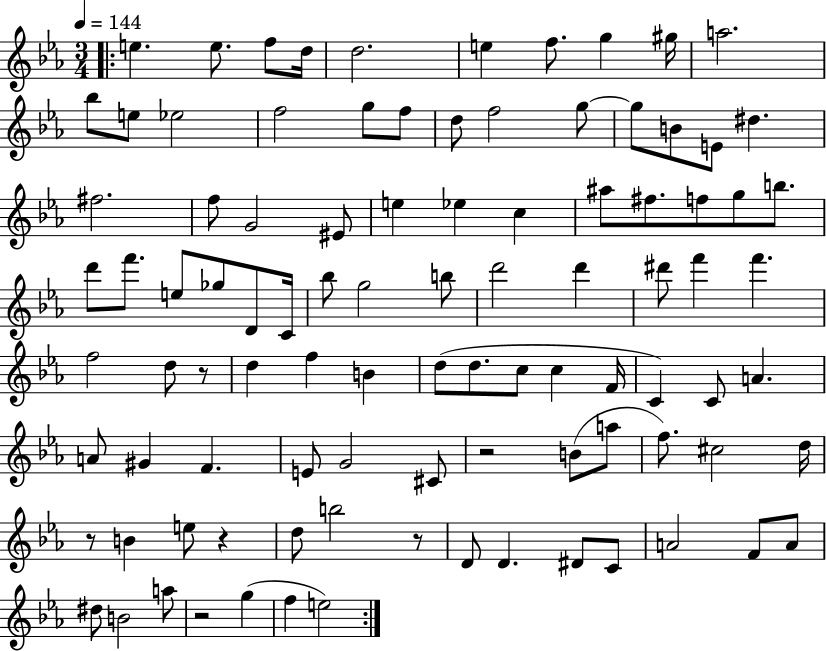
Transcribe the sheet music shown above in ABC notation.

X:1
T:
M:3/4
L:1/8
Q:1/4=144
K:Eb
|: =e3 =e3/2 f d/2 | d6 | =e2 f3/2 g2 ^g/2 | =a6 |
b =e _e4 | f4 g f | d f4 g- | g =B =E ^d3 |
^f6 | f G4 ^E | =e2 _e2 c2 | ^a ^f3/2 =f g =b3/2 |
d' f'3/2 =e _g D C/2 | b g4 =b | d'4 d'2 | ^d' f'2 f'3 |
f4 d z | d2 f2 =B2 | (d d3/2 c c2 F/2 | C2) C =A3 |
=A ^G2 F3 | =E G4 ^C | z4 (=B =a | f3/2) ^c4 d/2 |
z =B2 =e z2 | d =b4 z | D D3 ^D C | =A4 F =A |
^d =B4 =a | z4 (g2 | f2 =e4) :|